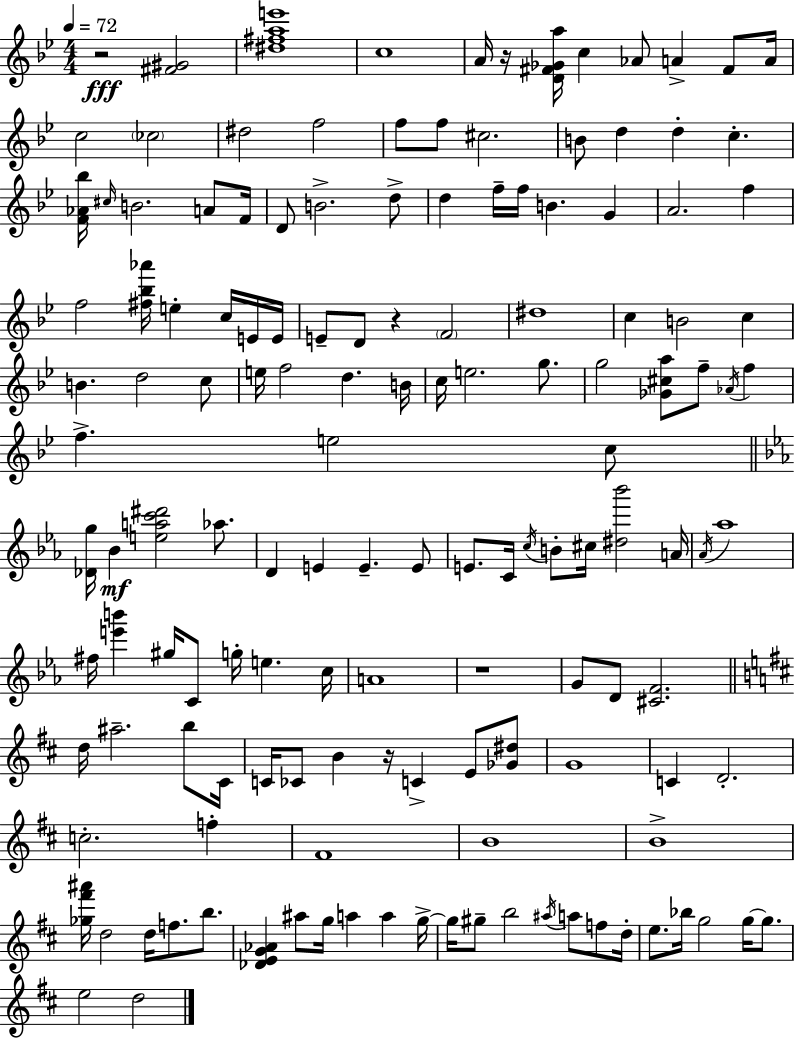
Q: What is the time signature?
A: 4/4